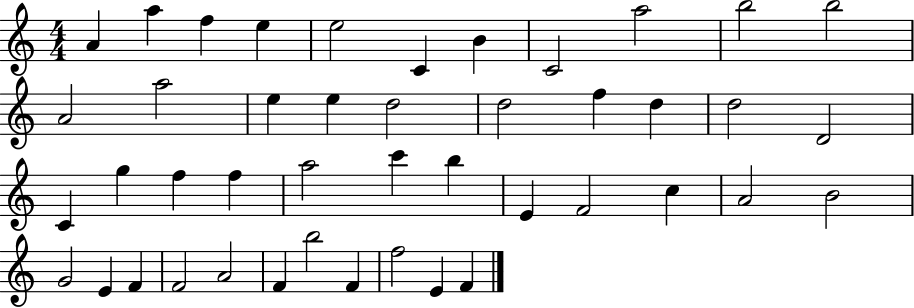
{
  \clef treble
  \numericTimeSignature
  \time 4/4
  \key c \major
  a'4 a''4 f''4 e''4 | e''2 c'4 b'4 | c'2 a''2 | b''2 b''2 | \break a'2 a''2 | e''4 e''4 d''2 | d''2 f''4 d''4 | d''2 d'2 | \break c'4 g''4 f''4 f''4 | a''2 c'''4 b''4 | e'4 f'2 c''4 | a'2 b'2 | \break g'2 e'4 f'4 | f'2 a'2 | f'4 b''2 f'4 | f''2 e'4 f'4 | \break \bar "|."
}